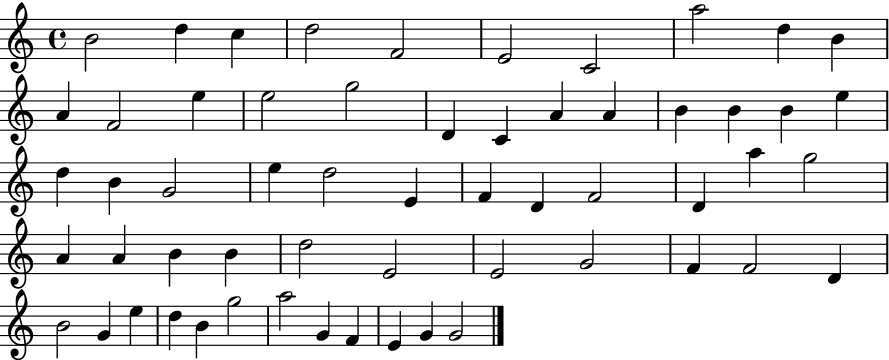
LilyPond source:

{
  \clef treble
  \time 4/4
  \defaultTimeSignature
  \key c \major
  b'2 d''4 c''4 | d''2 f'2 | e'2 c'2 | a''2 d''4 b'4 | \break a'4 f'2 e''4 | e''2 g''2 | d'4 c'4 a'4 a'4 | b'4 b'4 b'4 e''4 | \break d''4 b'4 g'2 | e''4 d''2 e'4 | f'4 d'4 f'2 | d'4 a''4 g''2 | \break a'4 a'4 b'4 b'4 | d''2 e'2 | e'2 g'2 | f'4 f'2 d'4 | \break b'2 g'4 e''4 | d''4 b'4 g''2 | a''2 g'4 f'4 | e'4 g'4 g'2 | \break \bar "|."
}